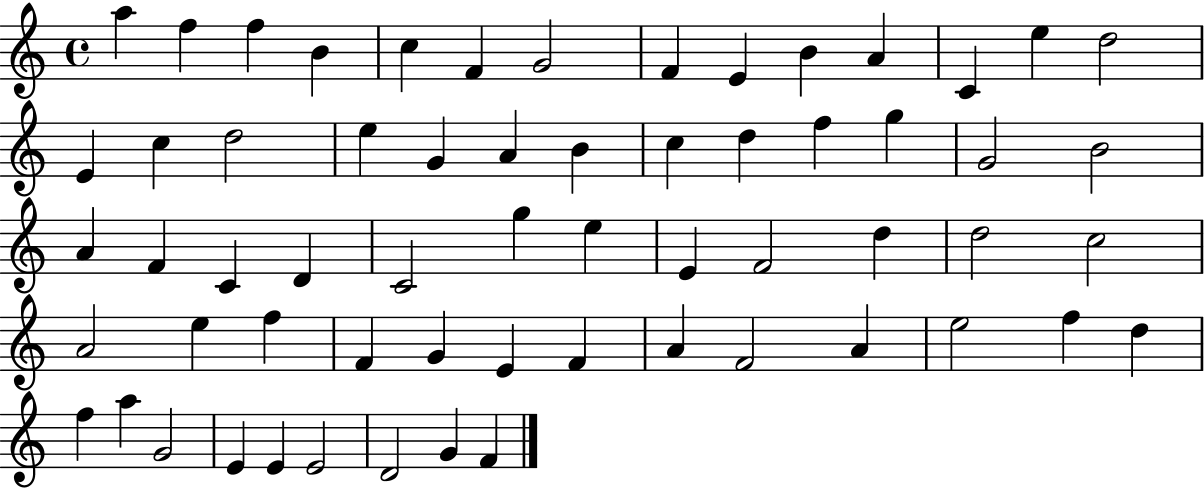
X:1
T:
M:C
L:1/8
K:C
a2 f2 f2 B2 | c2 F2 G4 | F2 E2 B2 A2 | C2 e2 d4 |
E2 c2 d4 | e2 G2 A2 B2 | c2 d2 f2 g2 | G4 B4 |
A2 F2 C2 D2 | C4 g2 e2 | E2 F4 d2 | d4 c4 |
A4 e2 f2 | F2 G2 E2 F2 | A2 F4 A2 | e4 f2 d2 |
f2 a2 G4 | E2 E2 E4 | D4 G2 F2 |]